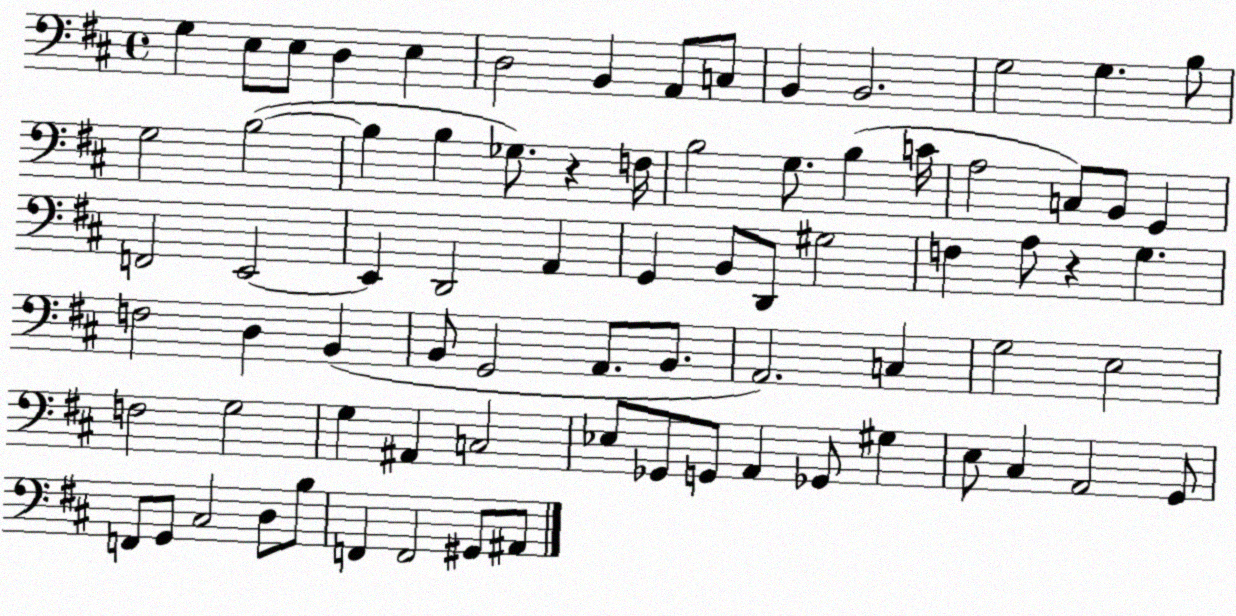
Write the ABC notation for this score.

X:1
T:
M:C
L:1/8
K:D clef=bass
G,2 E, E, D,2 E,2 | D,4 B,,2 A,, =C, | B,,2 B,,6 | G,4 G,3 B, |
G,4 (B,4- | B,2 B,2 _G,3/2) z2 =F,/2 | B,4 G,3/2 (B,2 =C/2 | A,4 =C,) B,, G,,2 |
=F,,4 E,,4- | E,,2 D,,4 A,,2 | G,,2 B,, D,, ^G,4 | =F,2 A, z2 G,3 |
=F,4 D,2 (B,,2 | B,, G,,4 A,,3/2 B,,3/2 | A,,6) =C,2 | G,4 E,4 |
=F,4 G,4 | G,2 ^A,,2 =C,4 | _E, _G,, =G,, A,,2 _G,, ^G,2 | E, C,2 A,,4 G,, |
=F,, G,, C,4 D, B, | =F,,2 =F,,4 ^G,, ^A,, |]